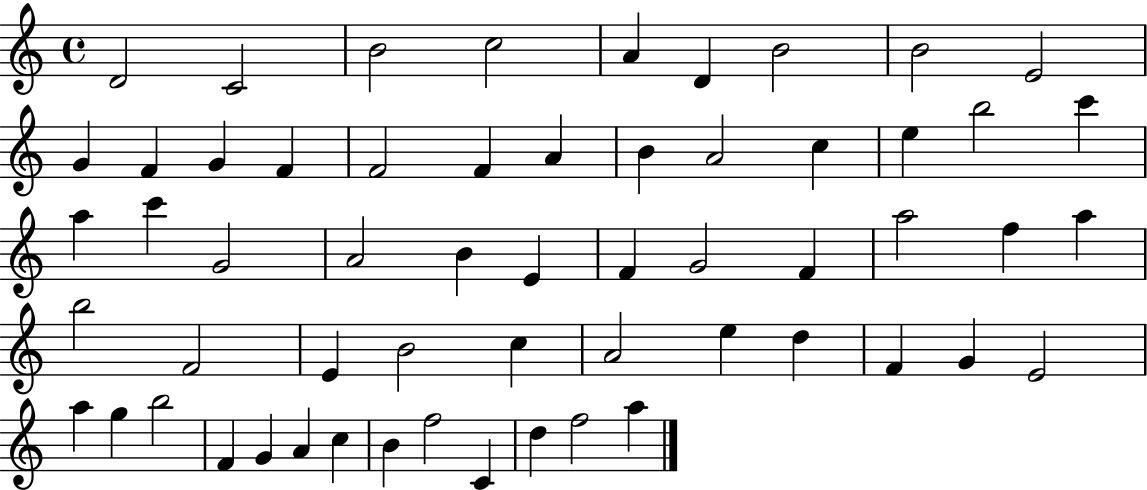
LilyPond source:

{
  \clef treble
  \time 4/4
  \defaultTimeSignature
  \key c \major
  d'2 c'2 | b'2 c''2 | a'4 d'4 b'2 | b'2 e'2 | \break g'4 f'4 g'4 f'4 | f'2 f'4 a'4 | b'4 a'2 c''4 | e''4 b''2 c'''4 | \break a''4 c'''4 g'2 | a'2 b'4 e'4 | f'4 g'2 f'4 | a''2 f''4 a''4 | \break b''2 f'2 | e'4 b'2 c''4 | a'2 e''4 d''4 | f'4 g'4 e'2 | \break a''4 g''4 b''2 | f'4 g'4 a'4 c''4 | b'4 f''2 c'4 | d''4 f''2 a''4 | \break \bar "|."
}